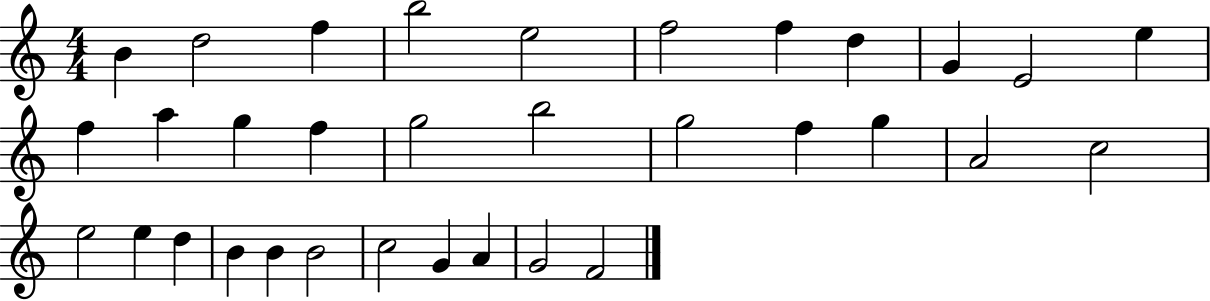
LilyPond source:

{
  \clef treble
  \numericTimeSignature
  \time 4/4
  \key c \major
  b'4 d''2 f''4 | b''2 e''2 | f''2 f''4 d''4 | g'4 e'2 e''4 | \break f''4 a''4 g''4 f''4 | g''2 b''2 | g''2 f''4 g''4 | a'2 c''2 | \break e''2 e''4 d''4 | b'4 b'4 b'2 | c''2 g'4 a'4 | g'2 f'2 | \break \bar "|."
}